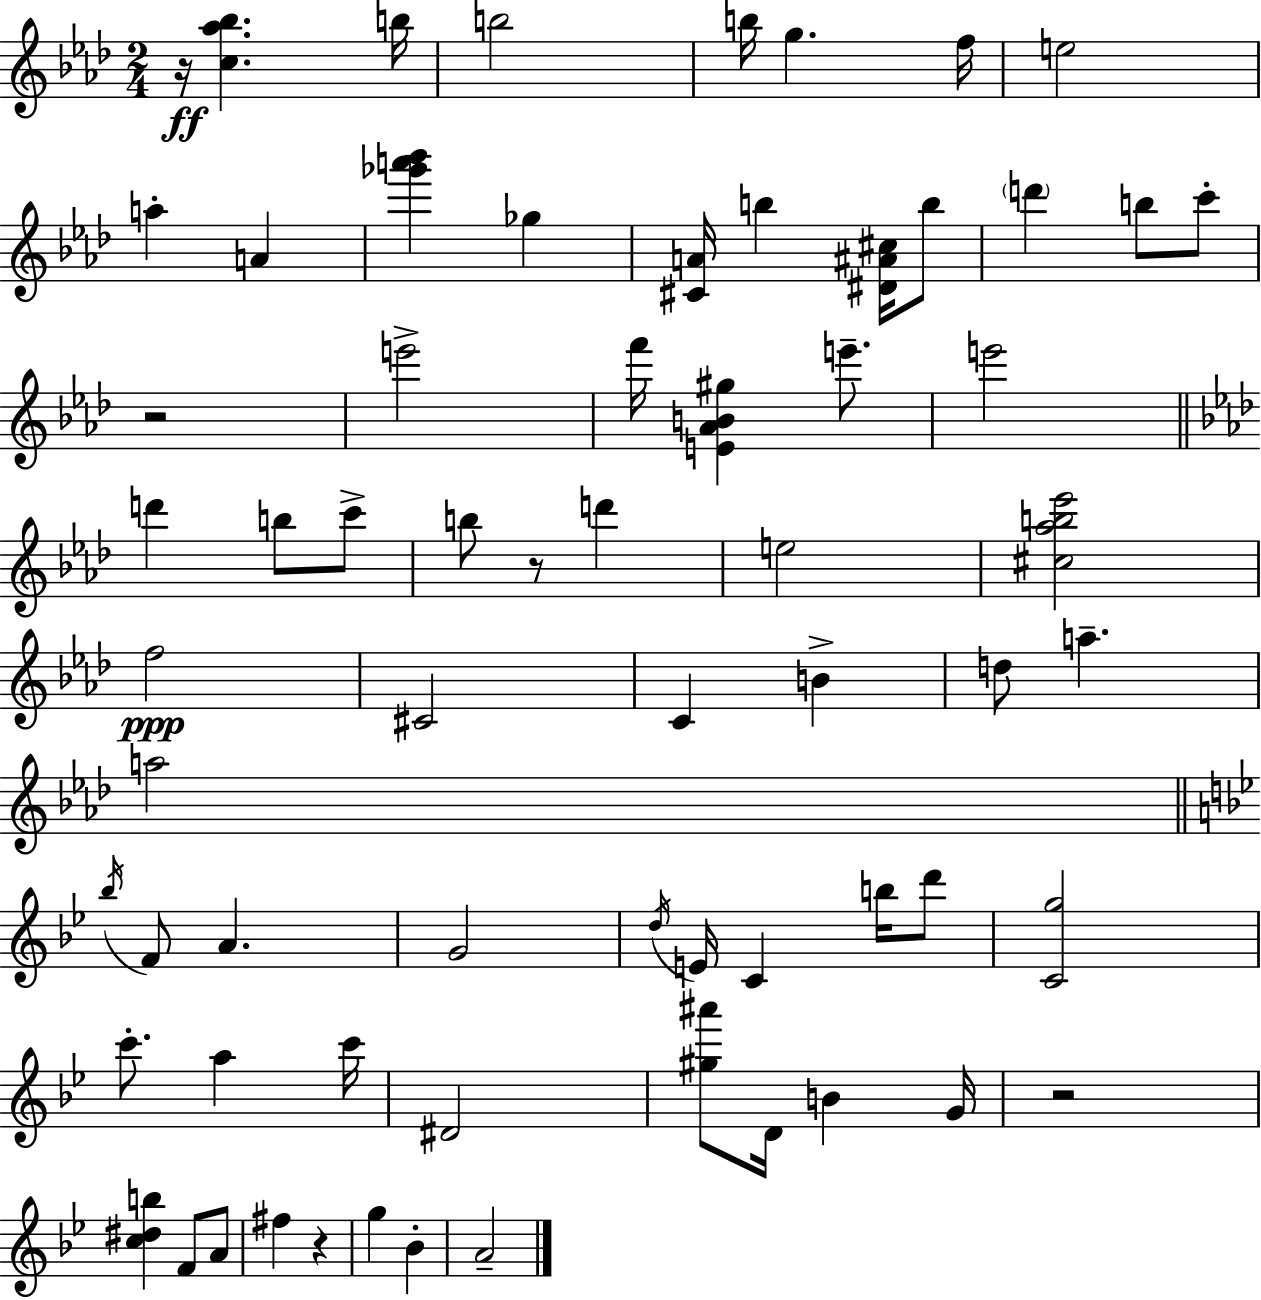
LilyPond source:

{
  \clef treble
  \numericTimeSignature
  \time 2/4
  \key aes \major
  r16\ff <c'' aes'' bes''>4. b''16 | b''2 | b''16 g''4. f''16 | e''2 | \break a''4-. a'4 | <ges''' a''' bes'''>4 ges''4 | <cis' a'>16 b''4 <dis' ais' cis''>16 b''8 | \parenthesize d'''4 b''8 c'''8-. | \break r2 | e'''2-> | f'''16 <e' aes' b' gis''>4 e'''8.-- | e'''2 | \break \bar "||" \break \key aes \major d'''4 b''8 c'''8-> | b''8 r8 d'''4 | e''2 | <cis'' aes'' b'' ees'''>2 | \break f''2\ppp | cis'2 | c'4 b'4-> | d''8 a''4.-- | \break a''2 | \bar "||" \break \key bes \major \acciaccatura { bes''16 } f'8 a'4. | g'2 | \acciaccatura { d''16 } e'16 c'4 b''16 d'''8 | <c' g''>2 | \break c'''8.-. a''4 c'''16 | dis'2 | <gis'' ais'''>8 d'16 b'4 g'16 | r2 | \break <c'' dis'' b''>4 f'8 a'8 | fis''4 r4 | g''4 bes'4-. | a'2-- | \break \bar "|."
}